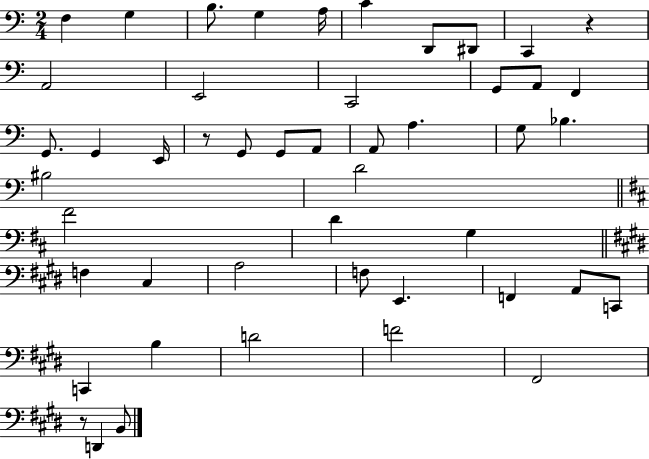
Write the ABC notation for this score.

X:1
T:
M:2/4
L:1/8
K:C clef=bass
F,2 G,2 | B,3/2 G,2 A,/2 | C2 D,, ^D,, | C,,2 z2 |
A,,4 | E,,4 | C,,4 | G,, A,, F,,2 |
G,,3/2 G,,2 E,,/2 | z G,, G,, A,, | A,, A,3 | G, _B,3 |
^B,4 | D4 ||
K:Bm clef=bass
F4 | D2 G,2 ||
K:E clef=bass
=F,2 C,2 | A,4 | =F, E,,3 | =F,,2 A,, =C,, |
=C,,2 B,2 | =D4 | =F4 | F,,4 |
z =D,,2 B,, |]